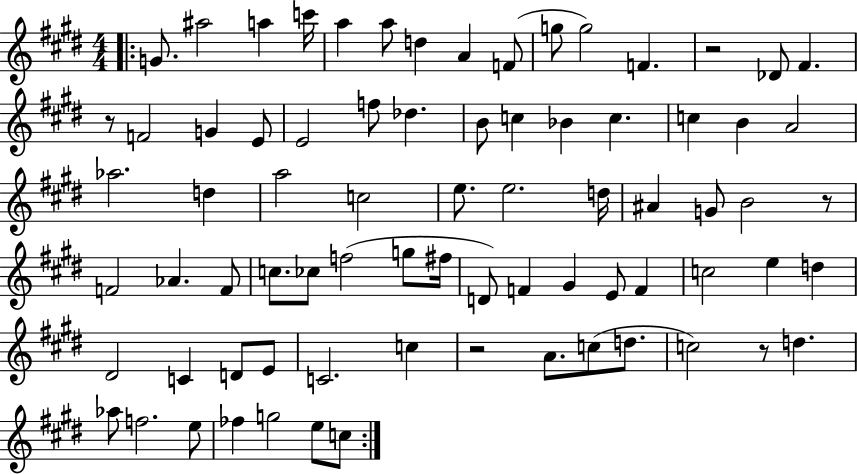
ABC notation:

X:1
T:
M:4/4
L:1/8
K:E
|: =G3/2 ^a4 =a2 =c'/2 | a2 a =d2 A2 (=F | =g =g4) =F3 | z4 _D F3 |
z =F4 =G2 E | E4 =f _d3 | B =c2 _B2 =c3 | =c2 B2 A4 |
_a6 =d2 | a4 =c4 | e3/2 e6 =d/2 | ^A2 =G B4 z |
=F4 _A3 =F | =c3/2 _c (=f4 =g ^f/2 | =D) =F2 G2 E =F2 | =c4 e2 =d2 |
D4 =C2 =D E | =C6 =c2 | z4 A3/2 (=c =d3/2 | =c4) z =d3 |
_a =f6 e | _f2 =g4 e =c :|